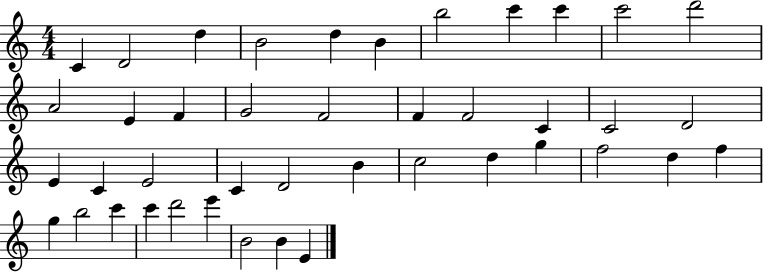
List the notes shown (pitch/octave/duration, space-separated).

C4/q D4/h D5/q B4/h D5/q B4/q B5/h C6/q C6/q C6/h D6/h A4/h E4/q F4/q G4/h F4/h F4/q F4/h C4/q C4/h D4/h E4/q C4/q E4/h C4/q D4/h B4/q C5/h D5/q G5/q F5/h D5/q F5/q G5/q B5/h C6/q C6/q D6/h E6/q B4/h B4/q E4/q